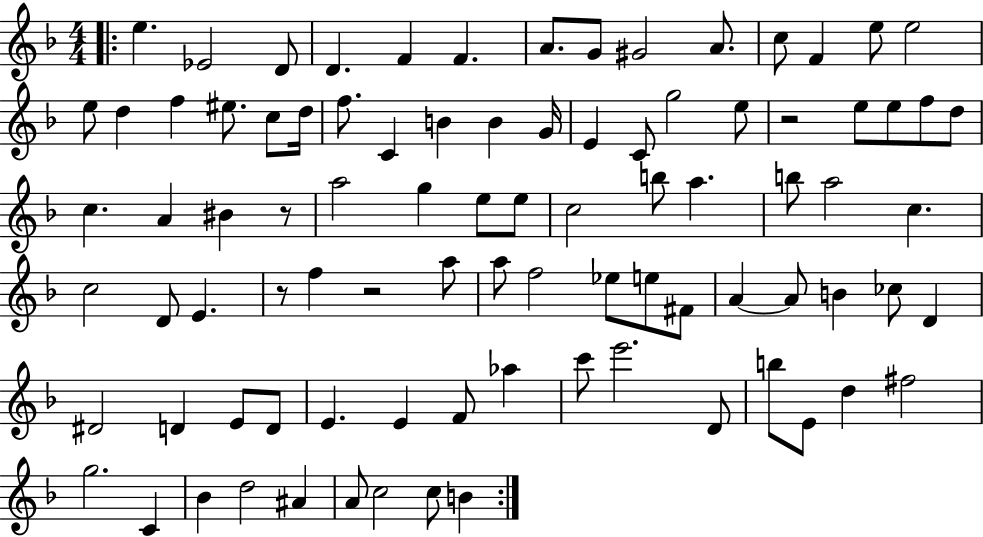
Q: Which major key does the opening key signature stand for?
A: F major